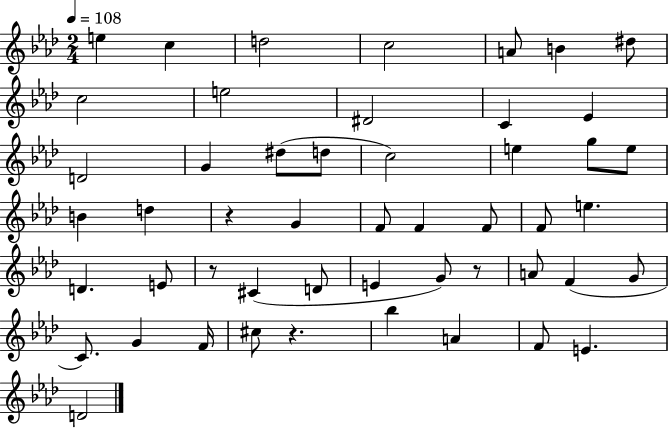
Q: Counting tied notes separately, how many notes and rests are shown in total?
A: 50